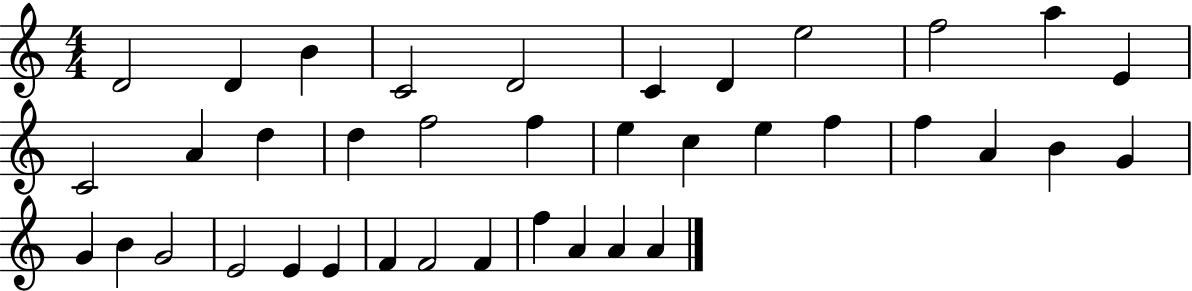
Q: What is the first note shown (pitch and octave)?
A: D4